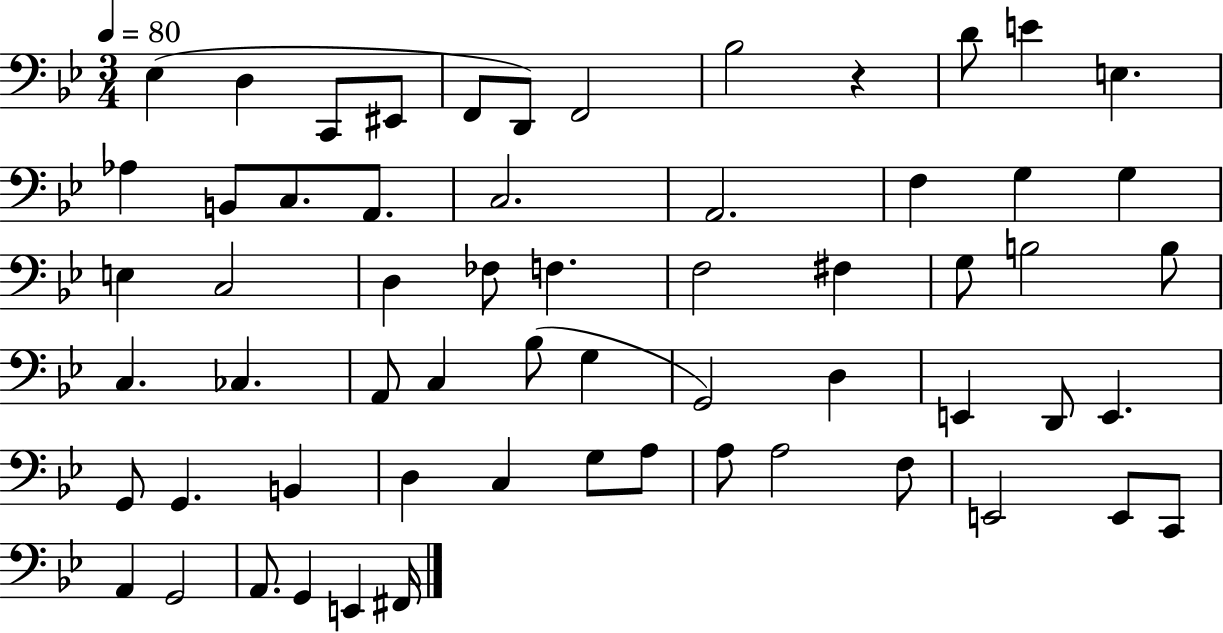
{
  \clef bass
  \numericTimeSignature
  \time 3/4
  \key bes \major
  \tempo 4 = 80
  ees4( d4 c,8 eis,8 | f,8 d,8) f,2 | bes2 r4 | d'8 e'4 e4. | \break aes4 b,8 c8. a,8. | c2. | a,2. | f4 g4 g4 | \break e4 c2 | d4 fes8 f4. | f2 fis4 | g8 b2 b8 | \break c4. ces4. | a,8 c4 bes8( g4 | g,2) d4 | e,4 d,8 e,4. | \break g,8 g,4. b,4 | d4 c4 g8 a8 | a8 a2 f8 | e,2 e,8 c,8 | \break a,4 g,2 | a,8. g,4 e,4 fis,16 | \bar "|."
}